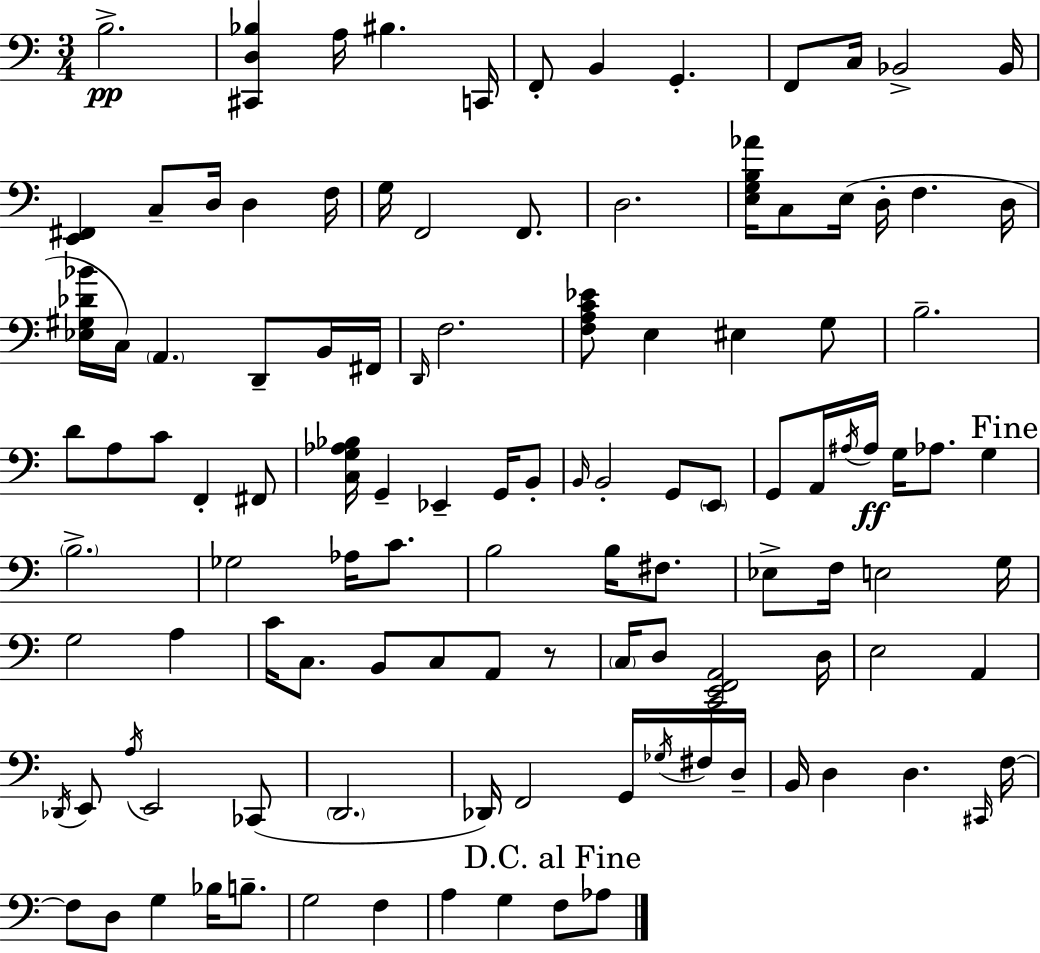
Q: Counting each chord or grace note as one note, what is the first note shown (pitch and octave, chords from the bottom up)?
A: B3